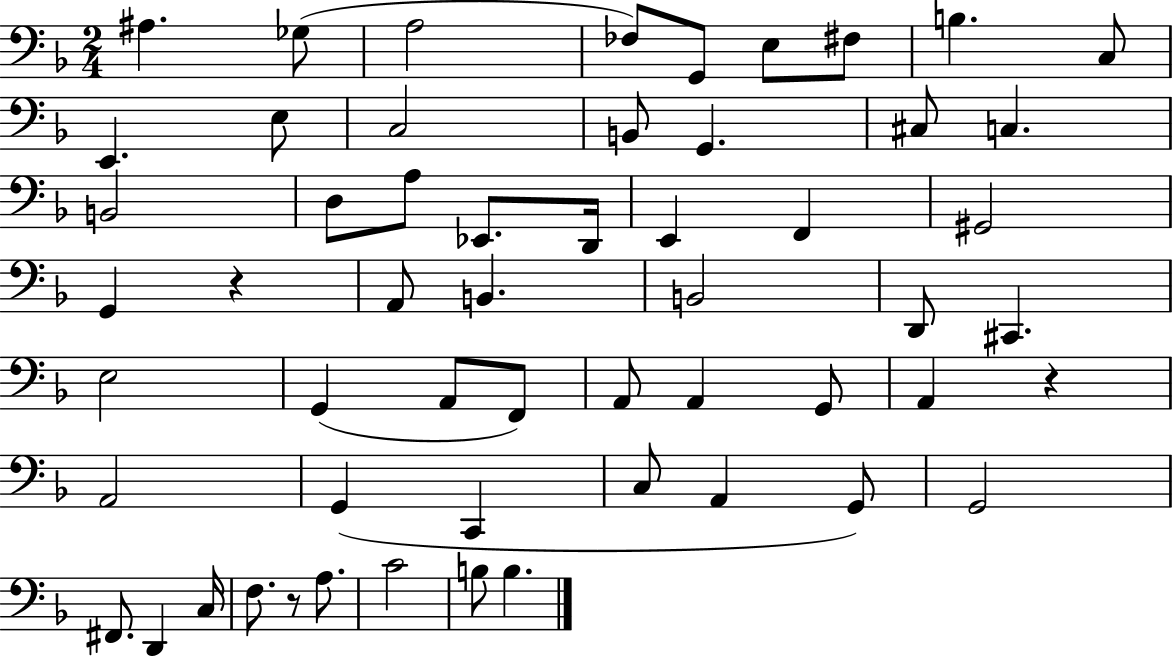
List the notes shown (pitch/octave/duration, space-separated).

A#3/q. Gb3/e A3/h Fb3/e G2/e E3/e F#3/e B3/q. C3/e E2/q. E3/e C3/h B2/e G2/q. C#3/e C3/q. B2/h D3/e A3/e Eb2/e. D2/s E2/q F2/q G#2/h G2/q R/q A2/e B2/q. B2/h D2/e C#2/q. E3/h G2/q A2/e F2/e A2/e A2/q G2/e A2/q R/q A2/h G2/q C2/q C3/e A2/q G2/e G2/h F#2/e. D2/q C3/s F3/e. R/e A3/e. C4/h B3/e B3/q.